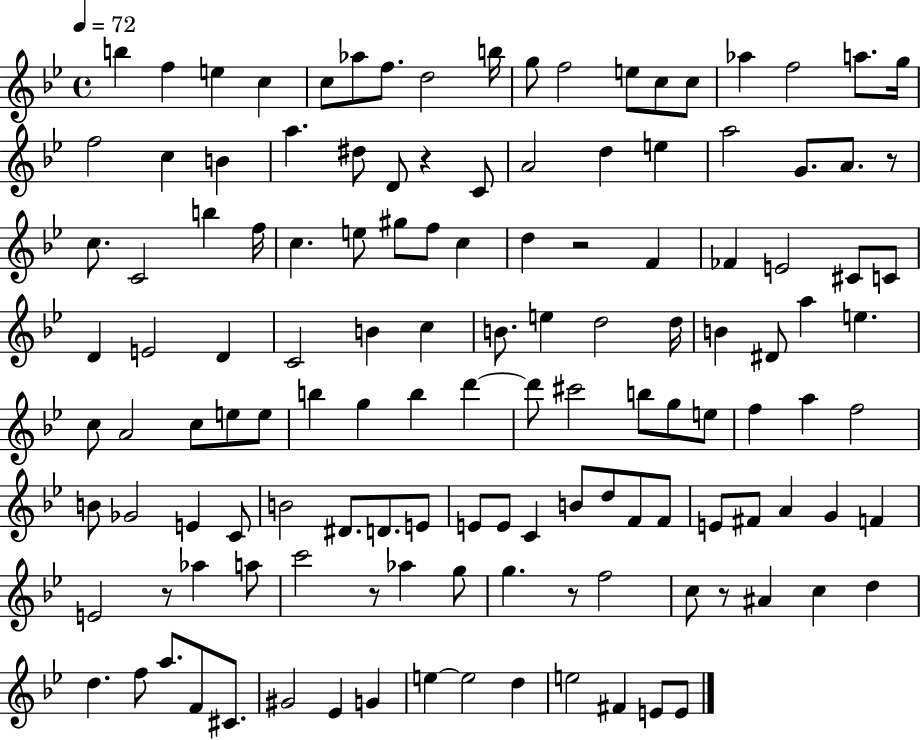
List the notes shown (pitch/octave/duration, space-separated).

B5/q F5/q E5/q C5/q C5/e Ab5/e F5/e. D5/h B5/s G5/e F5/h E5/e C5/e C5/e Ab5/q F5/h A5/e. G5/s F5/h C5/q B4/q A5/q. D#5/e D4/e R/q C4/e A4/h D5/q E5/q A5/h G4/e. A4/e. R/e C5/e. C4/h B5/q F5/s C5/q. E5/e G#5/e F5/e C5/q D5/q R/h F4/q Fb4/q E4/h C#4/e C4/e D4/q E4/h D4/q C4/h B4/q C5/q B4/e. E5/q D5/h D5/s B4/q D#4/e A5/q E5/q. C5/e A4/h C5/e E5/e E5/e B5/q G5/q B5/q D6/q D6/e C#6/h B5/e G5/e E5/e F5/q A5/q F5/h B4/e Gb4/h E4/q C4/e B4/h D#4/e. D4/e. E4/e E4/e E4/e C4/q B4/e D5/e F4/e F4/e E4/e F#4/e A4/q G4/q F4/q E4/h R/e Ab5/q A5/e C6/h R/e Ab5/q G5/e G5/q. R/e F5/h C5/e R/e A#4/q C5/q D5/q D5/q. F5/e A5/e. F4/e C#4/e. G#4/h Eb4/q G4/q E5/q E5/h D5/q E5/h F#4/q E4/e E4/e